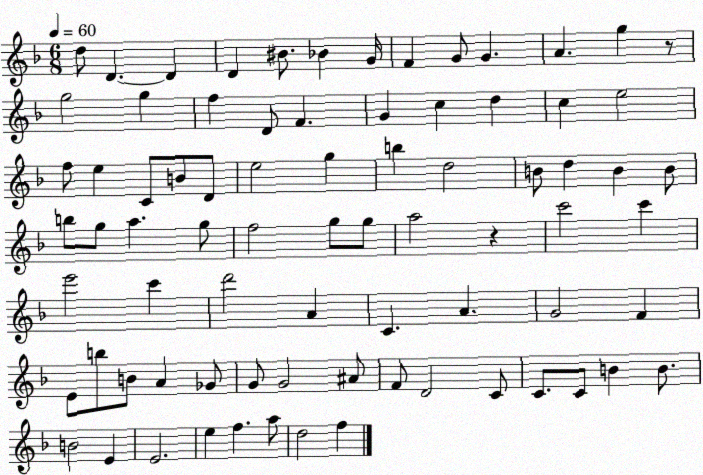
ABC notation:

X:1
T:
M:6/8
L:1/8
Q:1/4=60
K:F
d D3- D2 | D2 ^B3/2 _B2 G/2 | F2 G G3 | A3 g2 z |
g4 g2 | f2 D F3 | G2 c2 d2 | c2 e4 |
f e2 C =B D | e4 g2 | =b2 d4 | =B d2 =B2 =B |
=b g a3 g | f4 g g | a4 z2 | c'4 c'2 |
e'4 c'2 | d'4 A2 | C3 A3 | G4 F2 |
E =b =B A2 _G | G G4 ^A | F D4 C | C3/2 C =B2 =B3/2 |
=B4 E2 | E6 | e2 f3 a | d4 f2 |]